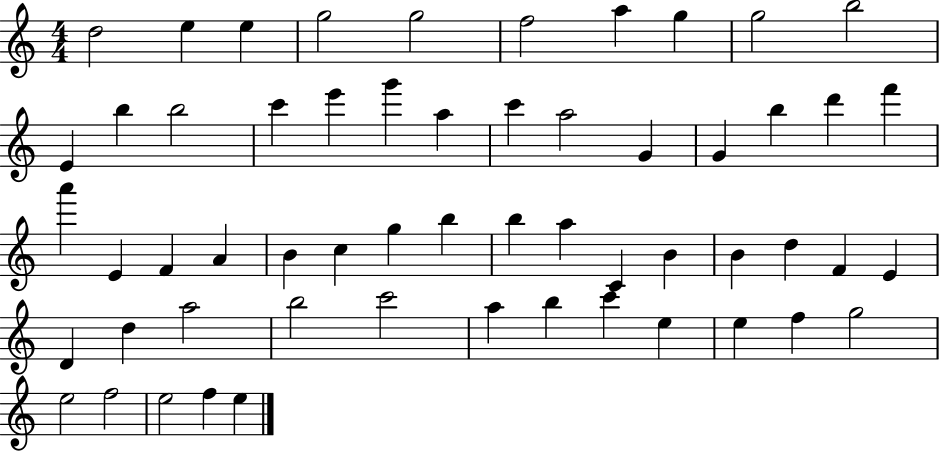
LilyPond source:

{
  \clef treble
  \numericTimeSignature
  \time 4/4
  \key c \major
  d''2 e''4 e''4 | g''2 g''2 | f''2 a''4 g''4 | g''2 b''2 | \break e'4 b''4 b''2 | c'''4 e'''4 g'''4 a''4 | c'''4 a''2 g'4 | g'4 b''4 d'''4 f'''4 | \break a'''4 e'4 f'4 a'4 | b'4 c''4 g''4 b''4 | b''4 a''4 c'4 b'4 | b'4 d''4 f'4 e'4 | \break d'4 d''4 a''2 | b''2 c'''2 | a''4 b''4 c'''4 e''4 | e''4 f''4 g''2 | \break e''2 f''2 | e''2 f''4 e''4 | \bar "|."
}